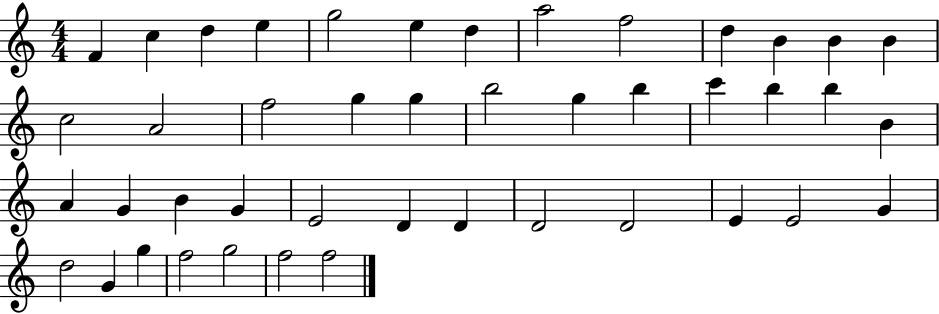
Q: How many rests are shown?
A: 0